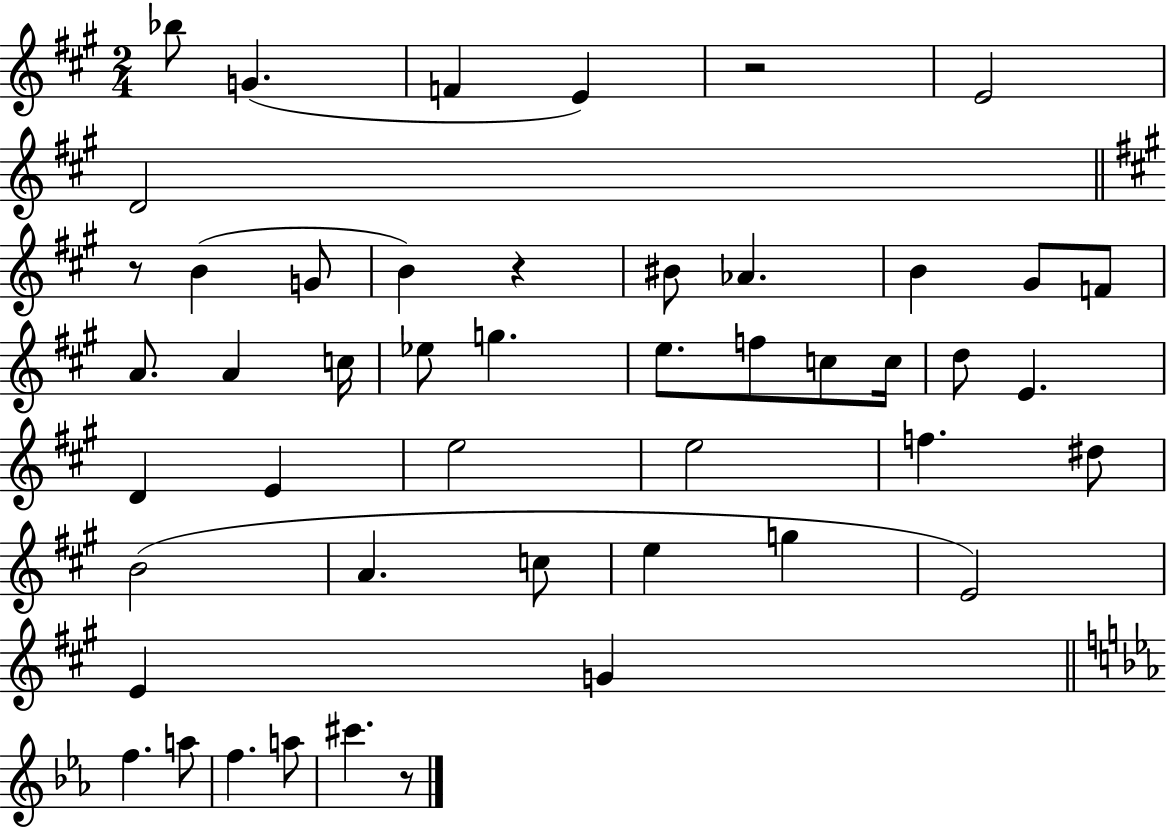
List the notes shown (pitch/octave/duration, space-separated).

Bb5/e G4/q. F4/q E4/q R/h E4/h D4/h R/e B4/q G4/e B4/q R/q B#4/e Ab4/q. B4/q G#4/e F4/e A4/e. A4/q C5/s Eb5/e G5/q. E5/e. F5/e C5/e C5/s D5/e E4/q. D4/q E4/q E5/h E5/h F5/q. D#5/e B4/h A4/q. C5/e E5/q G5/q E4/h E4/q G4/q F5/q. A5/e F5/q. A5/e C#6/q. R/e